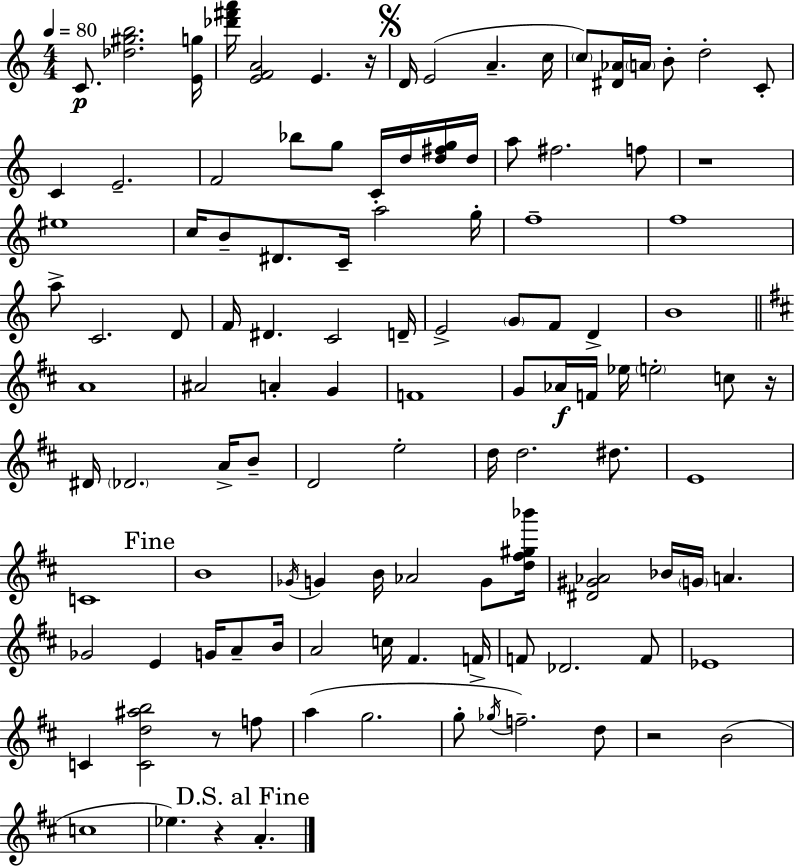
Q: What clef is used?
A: treble